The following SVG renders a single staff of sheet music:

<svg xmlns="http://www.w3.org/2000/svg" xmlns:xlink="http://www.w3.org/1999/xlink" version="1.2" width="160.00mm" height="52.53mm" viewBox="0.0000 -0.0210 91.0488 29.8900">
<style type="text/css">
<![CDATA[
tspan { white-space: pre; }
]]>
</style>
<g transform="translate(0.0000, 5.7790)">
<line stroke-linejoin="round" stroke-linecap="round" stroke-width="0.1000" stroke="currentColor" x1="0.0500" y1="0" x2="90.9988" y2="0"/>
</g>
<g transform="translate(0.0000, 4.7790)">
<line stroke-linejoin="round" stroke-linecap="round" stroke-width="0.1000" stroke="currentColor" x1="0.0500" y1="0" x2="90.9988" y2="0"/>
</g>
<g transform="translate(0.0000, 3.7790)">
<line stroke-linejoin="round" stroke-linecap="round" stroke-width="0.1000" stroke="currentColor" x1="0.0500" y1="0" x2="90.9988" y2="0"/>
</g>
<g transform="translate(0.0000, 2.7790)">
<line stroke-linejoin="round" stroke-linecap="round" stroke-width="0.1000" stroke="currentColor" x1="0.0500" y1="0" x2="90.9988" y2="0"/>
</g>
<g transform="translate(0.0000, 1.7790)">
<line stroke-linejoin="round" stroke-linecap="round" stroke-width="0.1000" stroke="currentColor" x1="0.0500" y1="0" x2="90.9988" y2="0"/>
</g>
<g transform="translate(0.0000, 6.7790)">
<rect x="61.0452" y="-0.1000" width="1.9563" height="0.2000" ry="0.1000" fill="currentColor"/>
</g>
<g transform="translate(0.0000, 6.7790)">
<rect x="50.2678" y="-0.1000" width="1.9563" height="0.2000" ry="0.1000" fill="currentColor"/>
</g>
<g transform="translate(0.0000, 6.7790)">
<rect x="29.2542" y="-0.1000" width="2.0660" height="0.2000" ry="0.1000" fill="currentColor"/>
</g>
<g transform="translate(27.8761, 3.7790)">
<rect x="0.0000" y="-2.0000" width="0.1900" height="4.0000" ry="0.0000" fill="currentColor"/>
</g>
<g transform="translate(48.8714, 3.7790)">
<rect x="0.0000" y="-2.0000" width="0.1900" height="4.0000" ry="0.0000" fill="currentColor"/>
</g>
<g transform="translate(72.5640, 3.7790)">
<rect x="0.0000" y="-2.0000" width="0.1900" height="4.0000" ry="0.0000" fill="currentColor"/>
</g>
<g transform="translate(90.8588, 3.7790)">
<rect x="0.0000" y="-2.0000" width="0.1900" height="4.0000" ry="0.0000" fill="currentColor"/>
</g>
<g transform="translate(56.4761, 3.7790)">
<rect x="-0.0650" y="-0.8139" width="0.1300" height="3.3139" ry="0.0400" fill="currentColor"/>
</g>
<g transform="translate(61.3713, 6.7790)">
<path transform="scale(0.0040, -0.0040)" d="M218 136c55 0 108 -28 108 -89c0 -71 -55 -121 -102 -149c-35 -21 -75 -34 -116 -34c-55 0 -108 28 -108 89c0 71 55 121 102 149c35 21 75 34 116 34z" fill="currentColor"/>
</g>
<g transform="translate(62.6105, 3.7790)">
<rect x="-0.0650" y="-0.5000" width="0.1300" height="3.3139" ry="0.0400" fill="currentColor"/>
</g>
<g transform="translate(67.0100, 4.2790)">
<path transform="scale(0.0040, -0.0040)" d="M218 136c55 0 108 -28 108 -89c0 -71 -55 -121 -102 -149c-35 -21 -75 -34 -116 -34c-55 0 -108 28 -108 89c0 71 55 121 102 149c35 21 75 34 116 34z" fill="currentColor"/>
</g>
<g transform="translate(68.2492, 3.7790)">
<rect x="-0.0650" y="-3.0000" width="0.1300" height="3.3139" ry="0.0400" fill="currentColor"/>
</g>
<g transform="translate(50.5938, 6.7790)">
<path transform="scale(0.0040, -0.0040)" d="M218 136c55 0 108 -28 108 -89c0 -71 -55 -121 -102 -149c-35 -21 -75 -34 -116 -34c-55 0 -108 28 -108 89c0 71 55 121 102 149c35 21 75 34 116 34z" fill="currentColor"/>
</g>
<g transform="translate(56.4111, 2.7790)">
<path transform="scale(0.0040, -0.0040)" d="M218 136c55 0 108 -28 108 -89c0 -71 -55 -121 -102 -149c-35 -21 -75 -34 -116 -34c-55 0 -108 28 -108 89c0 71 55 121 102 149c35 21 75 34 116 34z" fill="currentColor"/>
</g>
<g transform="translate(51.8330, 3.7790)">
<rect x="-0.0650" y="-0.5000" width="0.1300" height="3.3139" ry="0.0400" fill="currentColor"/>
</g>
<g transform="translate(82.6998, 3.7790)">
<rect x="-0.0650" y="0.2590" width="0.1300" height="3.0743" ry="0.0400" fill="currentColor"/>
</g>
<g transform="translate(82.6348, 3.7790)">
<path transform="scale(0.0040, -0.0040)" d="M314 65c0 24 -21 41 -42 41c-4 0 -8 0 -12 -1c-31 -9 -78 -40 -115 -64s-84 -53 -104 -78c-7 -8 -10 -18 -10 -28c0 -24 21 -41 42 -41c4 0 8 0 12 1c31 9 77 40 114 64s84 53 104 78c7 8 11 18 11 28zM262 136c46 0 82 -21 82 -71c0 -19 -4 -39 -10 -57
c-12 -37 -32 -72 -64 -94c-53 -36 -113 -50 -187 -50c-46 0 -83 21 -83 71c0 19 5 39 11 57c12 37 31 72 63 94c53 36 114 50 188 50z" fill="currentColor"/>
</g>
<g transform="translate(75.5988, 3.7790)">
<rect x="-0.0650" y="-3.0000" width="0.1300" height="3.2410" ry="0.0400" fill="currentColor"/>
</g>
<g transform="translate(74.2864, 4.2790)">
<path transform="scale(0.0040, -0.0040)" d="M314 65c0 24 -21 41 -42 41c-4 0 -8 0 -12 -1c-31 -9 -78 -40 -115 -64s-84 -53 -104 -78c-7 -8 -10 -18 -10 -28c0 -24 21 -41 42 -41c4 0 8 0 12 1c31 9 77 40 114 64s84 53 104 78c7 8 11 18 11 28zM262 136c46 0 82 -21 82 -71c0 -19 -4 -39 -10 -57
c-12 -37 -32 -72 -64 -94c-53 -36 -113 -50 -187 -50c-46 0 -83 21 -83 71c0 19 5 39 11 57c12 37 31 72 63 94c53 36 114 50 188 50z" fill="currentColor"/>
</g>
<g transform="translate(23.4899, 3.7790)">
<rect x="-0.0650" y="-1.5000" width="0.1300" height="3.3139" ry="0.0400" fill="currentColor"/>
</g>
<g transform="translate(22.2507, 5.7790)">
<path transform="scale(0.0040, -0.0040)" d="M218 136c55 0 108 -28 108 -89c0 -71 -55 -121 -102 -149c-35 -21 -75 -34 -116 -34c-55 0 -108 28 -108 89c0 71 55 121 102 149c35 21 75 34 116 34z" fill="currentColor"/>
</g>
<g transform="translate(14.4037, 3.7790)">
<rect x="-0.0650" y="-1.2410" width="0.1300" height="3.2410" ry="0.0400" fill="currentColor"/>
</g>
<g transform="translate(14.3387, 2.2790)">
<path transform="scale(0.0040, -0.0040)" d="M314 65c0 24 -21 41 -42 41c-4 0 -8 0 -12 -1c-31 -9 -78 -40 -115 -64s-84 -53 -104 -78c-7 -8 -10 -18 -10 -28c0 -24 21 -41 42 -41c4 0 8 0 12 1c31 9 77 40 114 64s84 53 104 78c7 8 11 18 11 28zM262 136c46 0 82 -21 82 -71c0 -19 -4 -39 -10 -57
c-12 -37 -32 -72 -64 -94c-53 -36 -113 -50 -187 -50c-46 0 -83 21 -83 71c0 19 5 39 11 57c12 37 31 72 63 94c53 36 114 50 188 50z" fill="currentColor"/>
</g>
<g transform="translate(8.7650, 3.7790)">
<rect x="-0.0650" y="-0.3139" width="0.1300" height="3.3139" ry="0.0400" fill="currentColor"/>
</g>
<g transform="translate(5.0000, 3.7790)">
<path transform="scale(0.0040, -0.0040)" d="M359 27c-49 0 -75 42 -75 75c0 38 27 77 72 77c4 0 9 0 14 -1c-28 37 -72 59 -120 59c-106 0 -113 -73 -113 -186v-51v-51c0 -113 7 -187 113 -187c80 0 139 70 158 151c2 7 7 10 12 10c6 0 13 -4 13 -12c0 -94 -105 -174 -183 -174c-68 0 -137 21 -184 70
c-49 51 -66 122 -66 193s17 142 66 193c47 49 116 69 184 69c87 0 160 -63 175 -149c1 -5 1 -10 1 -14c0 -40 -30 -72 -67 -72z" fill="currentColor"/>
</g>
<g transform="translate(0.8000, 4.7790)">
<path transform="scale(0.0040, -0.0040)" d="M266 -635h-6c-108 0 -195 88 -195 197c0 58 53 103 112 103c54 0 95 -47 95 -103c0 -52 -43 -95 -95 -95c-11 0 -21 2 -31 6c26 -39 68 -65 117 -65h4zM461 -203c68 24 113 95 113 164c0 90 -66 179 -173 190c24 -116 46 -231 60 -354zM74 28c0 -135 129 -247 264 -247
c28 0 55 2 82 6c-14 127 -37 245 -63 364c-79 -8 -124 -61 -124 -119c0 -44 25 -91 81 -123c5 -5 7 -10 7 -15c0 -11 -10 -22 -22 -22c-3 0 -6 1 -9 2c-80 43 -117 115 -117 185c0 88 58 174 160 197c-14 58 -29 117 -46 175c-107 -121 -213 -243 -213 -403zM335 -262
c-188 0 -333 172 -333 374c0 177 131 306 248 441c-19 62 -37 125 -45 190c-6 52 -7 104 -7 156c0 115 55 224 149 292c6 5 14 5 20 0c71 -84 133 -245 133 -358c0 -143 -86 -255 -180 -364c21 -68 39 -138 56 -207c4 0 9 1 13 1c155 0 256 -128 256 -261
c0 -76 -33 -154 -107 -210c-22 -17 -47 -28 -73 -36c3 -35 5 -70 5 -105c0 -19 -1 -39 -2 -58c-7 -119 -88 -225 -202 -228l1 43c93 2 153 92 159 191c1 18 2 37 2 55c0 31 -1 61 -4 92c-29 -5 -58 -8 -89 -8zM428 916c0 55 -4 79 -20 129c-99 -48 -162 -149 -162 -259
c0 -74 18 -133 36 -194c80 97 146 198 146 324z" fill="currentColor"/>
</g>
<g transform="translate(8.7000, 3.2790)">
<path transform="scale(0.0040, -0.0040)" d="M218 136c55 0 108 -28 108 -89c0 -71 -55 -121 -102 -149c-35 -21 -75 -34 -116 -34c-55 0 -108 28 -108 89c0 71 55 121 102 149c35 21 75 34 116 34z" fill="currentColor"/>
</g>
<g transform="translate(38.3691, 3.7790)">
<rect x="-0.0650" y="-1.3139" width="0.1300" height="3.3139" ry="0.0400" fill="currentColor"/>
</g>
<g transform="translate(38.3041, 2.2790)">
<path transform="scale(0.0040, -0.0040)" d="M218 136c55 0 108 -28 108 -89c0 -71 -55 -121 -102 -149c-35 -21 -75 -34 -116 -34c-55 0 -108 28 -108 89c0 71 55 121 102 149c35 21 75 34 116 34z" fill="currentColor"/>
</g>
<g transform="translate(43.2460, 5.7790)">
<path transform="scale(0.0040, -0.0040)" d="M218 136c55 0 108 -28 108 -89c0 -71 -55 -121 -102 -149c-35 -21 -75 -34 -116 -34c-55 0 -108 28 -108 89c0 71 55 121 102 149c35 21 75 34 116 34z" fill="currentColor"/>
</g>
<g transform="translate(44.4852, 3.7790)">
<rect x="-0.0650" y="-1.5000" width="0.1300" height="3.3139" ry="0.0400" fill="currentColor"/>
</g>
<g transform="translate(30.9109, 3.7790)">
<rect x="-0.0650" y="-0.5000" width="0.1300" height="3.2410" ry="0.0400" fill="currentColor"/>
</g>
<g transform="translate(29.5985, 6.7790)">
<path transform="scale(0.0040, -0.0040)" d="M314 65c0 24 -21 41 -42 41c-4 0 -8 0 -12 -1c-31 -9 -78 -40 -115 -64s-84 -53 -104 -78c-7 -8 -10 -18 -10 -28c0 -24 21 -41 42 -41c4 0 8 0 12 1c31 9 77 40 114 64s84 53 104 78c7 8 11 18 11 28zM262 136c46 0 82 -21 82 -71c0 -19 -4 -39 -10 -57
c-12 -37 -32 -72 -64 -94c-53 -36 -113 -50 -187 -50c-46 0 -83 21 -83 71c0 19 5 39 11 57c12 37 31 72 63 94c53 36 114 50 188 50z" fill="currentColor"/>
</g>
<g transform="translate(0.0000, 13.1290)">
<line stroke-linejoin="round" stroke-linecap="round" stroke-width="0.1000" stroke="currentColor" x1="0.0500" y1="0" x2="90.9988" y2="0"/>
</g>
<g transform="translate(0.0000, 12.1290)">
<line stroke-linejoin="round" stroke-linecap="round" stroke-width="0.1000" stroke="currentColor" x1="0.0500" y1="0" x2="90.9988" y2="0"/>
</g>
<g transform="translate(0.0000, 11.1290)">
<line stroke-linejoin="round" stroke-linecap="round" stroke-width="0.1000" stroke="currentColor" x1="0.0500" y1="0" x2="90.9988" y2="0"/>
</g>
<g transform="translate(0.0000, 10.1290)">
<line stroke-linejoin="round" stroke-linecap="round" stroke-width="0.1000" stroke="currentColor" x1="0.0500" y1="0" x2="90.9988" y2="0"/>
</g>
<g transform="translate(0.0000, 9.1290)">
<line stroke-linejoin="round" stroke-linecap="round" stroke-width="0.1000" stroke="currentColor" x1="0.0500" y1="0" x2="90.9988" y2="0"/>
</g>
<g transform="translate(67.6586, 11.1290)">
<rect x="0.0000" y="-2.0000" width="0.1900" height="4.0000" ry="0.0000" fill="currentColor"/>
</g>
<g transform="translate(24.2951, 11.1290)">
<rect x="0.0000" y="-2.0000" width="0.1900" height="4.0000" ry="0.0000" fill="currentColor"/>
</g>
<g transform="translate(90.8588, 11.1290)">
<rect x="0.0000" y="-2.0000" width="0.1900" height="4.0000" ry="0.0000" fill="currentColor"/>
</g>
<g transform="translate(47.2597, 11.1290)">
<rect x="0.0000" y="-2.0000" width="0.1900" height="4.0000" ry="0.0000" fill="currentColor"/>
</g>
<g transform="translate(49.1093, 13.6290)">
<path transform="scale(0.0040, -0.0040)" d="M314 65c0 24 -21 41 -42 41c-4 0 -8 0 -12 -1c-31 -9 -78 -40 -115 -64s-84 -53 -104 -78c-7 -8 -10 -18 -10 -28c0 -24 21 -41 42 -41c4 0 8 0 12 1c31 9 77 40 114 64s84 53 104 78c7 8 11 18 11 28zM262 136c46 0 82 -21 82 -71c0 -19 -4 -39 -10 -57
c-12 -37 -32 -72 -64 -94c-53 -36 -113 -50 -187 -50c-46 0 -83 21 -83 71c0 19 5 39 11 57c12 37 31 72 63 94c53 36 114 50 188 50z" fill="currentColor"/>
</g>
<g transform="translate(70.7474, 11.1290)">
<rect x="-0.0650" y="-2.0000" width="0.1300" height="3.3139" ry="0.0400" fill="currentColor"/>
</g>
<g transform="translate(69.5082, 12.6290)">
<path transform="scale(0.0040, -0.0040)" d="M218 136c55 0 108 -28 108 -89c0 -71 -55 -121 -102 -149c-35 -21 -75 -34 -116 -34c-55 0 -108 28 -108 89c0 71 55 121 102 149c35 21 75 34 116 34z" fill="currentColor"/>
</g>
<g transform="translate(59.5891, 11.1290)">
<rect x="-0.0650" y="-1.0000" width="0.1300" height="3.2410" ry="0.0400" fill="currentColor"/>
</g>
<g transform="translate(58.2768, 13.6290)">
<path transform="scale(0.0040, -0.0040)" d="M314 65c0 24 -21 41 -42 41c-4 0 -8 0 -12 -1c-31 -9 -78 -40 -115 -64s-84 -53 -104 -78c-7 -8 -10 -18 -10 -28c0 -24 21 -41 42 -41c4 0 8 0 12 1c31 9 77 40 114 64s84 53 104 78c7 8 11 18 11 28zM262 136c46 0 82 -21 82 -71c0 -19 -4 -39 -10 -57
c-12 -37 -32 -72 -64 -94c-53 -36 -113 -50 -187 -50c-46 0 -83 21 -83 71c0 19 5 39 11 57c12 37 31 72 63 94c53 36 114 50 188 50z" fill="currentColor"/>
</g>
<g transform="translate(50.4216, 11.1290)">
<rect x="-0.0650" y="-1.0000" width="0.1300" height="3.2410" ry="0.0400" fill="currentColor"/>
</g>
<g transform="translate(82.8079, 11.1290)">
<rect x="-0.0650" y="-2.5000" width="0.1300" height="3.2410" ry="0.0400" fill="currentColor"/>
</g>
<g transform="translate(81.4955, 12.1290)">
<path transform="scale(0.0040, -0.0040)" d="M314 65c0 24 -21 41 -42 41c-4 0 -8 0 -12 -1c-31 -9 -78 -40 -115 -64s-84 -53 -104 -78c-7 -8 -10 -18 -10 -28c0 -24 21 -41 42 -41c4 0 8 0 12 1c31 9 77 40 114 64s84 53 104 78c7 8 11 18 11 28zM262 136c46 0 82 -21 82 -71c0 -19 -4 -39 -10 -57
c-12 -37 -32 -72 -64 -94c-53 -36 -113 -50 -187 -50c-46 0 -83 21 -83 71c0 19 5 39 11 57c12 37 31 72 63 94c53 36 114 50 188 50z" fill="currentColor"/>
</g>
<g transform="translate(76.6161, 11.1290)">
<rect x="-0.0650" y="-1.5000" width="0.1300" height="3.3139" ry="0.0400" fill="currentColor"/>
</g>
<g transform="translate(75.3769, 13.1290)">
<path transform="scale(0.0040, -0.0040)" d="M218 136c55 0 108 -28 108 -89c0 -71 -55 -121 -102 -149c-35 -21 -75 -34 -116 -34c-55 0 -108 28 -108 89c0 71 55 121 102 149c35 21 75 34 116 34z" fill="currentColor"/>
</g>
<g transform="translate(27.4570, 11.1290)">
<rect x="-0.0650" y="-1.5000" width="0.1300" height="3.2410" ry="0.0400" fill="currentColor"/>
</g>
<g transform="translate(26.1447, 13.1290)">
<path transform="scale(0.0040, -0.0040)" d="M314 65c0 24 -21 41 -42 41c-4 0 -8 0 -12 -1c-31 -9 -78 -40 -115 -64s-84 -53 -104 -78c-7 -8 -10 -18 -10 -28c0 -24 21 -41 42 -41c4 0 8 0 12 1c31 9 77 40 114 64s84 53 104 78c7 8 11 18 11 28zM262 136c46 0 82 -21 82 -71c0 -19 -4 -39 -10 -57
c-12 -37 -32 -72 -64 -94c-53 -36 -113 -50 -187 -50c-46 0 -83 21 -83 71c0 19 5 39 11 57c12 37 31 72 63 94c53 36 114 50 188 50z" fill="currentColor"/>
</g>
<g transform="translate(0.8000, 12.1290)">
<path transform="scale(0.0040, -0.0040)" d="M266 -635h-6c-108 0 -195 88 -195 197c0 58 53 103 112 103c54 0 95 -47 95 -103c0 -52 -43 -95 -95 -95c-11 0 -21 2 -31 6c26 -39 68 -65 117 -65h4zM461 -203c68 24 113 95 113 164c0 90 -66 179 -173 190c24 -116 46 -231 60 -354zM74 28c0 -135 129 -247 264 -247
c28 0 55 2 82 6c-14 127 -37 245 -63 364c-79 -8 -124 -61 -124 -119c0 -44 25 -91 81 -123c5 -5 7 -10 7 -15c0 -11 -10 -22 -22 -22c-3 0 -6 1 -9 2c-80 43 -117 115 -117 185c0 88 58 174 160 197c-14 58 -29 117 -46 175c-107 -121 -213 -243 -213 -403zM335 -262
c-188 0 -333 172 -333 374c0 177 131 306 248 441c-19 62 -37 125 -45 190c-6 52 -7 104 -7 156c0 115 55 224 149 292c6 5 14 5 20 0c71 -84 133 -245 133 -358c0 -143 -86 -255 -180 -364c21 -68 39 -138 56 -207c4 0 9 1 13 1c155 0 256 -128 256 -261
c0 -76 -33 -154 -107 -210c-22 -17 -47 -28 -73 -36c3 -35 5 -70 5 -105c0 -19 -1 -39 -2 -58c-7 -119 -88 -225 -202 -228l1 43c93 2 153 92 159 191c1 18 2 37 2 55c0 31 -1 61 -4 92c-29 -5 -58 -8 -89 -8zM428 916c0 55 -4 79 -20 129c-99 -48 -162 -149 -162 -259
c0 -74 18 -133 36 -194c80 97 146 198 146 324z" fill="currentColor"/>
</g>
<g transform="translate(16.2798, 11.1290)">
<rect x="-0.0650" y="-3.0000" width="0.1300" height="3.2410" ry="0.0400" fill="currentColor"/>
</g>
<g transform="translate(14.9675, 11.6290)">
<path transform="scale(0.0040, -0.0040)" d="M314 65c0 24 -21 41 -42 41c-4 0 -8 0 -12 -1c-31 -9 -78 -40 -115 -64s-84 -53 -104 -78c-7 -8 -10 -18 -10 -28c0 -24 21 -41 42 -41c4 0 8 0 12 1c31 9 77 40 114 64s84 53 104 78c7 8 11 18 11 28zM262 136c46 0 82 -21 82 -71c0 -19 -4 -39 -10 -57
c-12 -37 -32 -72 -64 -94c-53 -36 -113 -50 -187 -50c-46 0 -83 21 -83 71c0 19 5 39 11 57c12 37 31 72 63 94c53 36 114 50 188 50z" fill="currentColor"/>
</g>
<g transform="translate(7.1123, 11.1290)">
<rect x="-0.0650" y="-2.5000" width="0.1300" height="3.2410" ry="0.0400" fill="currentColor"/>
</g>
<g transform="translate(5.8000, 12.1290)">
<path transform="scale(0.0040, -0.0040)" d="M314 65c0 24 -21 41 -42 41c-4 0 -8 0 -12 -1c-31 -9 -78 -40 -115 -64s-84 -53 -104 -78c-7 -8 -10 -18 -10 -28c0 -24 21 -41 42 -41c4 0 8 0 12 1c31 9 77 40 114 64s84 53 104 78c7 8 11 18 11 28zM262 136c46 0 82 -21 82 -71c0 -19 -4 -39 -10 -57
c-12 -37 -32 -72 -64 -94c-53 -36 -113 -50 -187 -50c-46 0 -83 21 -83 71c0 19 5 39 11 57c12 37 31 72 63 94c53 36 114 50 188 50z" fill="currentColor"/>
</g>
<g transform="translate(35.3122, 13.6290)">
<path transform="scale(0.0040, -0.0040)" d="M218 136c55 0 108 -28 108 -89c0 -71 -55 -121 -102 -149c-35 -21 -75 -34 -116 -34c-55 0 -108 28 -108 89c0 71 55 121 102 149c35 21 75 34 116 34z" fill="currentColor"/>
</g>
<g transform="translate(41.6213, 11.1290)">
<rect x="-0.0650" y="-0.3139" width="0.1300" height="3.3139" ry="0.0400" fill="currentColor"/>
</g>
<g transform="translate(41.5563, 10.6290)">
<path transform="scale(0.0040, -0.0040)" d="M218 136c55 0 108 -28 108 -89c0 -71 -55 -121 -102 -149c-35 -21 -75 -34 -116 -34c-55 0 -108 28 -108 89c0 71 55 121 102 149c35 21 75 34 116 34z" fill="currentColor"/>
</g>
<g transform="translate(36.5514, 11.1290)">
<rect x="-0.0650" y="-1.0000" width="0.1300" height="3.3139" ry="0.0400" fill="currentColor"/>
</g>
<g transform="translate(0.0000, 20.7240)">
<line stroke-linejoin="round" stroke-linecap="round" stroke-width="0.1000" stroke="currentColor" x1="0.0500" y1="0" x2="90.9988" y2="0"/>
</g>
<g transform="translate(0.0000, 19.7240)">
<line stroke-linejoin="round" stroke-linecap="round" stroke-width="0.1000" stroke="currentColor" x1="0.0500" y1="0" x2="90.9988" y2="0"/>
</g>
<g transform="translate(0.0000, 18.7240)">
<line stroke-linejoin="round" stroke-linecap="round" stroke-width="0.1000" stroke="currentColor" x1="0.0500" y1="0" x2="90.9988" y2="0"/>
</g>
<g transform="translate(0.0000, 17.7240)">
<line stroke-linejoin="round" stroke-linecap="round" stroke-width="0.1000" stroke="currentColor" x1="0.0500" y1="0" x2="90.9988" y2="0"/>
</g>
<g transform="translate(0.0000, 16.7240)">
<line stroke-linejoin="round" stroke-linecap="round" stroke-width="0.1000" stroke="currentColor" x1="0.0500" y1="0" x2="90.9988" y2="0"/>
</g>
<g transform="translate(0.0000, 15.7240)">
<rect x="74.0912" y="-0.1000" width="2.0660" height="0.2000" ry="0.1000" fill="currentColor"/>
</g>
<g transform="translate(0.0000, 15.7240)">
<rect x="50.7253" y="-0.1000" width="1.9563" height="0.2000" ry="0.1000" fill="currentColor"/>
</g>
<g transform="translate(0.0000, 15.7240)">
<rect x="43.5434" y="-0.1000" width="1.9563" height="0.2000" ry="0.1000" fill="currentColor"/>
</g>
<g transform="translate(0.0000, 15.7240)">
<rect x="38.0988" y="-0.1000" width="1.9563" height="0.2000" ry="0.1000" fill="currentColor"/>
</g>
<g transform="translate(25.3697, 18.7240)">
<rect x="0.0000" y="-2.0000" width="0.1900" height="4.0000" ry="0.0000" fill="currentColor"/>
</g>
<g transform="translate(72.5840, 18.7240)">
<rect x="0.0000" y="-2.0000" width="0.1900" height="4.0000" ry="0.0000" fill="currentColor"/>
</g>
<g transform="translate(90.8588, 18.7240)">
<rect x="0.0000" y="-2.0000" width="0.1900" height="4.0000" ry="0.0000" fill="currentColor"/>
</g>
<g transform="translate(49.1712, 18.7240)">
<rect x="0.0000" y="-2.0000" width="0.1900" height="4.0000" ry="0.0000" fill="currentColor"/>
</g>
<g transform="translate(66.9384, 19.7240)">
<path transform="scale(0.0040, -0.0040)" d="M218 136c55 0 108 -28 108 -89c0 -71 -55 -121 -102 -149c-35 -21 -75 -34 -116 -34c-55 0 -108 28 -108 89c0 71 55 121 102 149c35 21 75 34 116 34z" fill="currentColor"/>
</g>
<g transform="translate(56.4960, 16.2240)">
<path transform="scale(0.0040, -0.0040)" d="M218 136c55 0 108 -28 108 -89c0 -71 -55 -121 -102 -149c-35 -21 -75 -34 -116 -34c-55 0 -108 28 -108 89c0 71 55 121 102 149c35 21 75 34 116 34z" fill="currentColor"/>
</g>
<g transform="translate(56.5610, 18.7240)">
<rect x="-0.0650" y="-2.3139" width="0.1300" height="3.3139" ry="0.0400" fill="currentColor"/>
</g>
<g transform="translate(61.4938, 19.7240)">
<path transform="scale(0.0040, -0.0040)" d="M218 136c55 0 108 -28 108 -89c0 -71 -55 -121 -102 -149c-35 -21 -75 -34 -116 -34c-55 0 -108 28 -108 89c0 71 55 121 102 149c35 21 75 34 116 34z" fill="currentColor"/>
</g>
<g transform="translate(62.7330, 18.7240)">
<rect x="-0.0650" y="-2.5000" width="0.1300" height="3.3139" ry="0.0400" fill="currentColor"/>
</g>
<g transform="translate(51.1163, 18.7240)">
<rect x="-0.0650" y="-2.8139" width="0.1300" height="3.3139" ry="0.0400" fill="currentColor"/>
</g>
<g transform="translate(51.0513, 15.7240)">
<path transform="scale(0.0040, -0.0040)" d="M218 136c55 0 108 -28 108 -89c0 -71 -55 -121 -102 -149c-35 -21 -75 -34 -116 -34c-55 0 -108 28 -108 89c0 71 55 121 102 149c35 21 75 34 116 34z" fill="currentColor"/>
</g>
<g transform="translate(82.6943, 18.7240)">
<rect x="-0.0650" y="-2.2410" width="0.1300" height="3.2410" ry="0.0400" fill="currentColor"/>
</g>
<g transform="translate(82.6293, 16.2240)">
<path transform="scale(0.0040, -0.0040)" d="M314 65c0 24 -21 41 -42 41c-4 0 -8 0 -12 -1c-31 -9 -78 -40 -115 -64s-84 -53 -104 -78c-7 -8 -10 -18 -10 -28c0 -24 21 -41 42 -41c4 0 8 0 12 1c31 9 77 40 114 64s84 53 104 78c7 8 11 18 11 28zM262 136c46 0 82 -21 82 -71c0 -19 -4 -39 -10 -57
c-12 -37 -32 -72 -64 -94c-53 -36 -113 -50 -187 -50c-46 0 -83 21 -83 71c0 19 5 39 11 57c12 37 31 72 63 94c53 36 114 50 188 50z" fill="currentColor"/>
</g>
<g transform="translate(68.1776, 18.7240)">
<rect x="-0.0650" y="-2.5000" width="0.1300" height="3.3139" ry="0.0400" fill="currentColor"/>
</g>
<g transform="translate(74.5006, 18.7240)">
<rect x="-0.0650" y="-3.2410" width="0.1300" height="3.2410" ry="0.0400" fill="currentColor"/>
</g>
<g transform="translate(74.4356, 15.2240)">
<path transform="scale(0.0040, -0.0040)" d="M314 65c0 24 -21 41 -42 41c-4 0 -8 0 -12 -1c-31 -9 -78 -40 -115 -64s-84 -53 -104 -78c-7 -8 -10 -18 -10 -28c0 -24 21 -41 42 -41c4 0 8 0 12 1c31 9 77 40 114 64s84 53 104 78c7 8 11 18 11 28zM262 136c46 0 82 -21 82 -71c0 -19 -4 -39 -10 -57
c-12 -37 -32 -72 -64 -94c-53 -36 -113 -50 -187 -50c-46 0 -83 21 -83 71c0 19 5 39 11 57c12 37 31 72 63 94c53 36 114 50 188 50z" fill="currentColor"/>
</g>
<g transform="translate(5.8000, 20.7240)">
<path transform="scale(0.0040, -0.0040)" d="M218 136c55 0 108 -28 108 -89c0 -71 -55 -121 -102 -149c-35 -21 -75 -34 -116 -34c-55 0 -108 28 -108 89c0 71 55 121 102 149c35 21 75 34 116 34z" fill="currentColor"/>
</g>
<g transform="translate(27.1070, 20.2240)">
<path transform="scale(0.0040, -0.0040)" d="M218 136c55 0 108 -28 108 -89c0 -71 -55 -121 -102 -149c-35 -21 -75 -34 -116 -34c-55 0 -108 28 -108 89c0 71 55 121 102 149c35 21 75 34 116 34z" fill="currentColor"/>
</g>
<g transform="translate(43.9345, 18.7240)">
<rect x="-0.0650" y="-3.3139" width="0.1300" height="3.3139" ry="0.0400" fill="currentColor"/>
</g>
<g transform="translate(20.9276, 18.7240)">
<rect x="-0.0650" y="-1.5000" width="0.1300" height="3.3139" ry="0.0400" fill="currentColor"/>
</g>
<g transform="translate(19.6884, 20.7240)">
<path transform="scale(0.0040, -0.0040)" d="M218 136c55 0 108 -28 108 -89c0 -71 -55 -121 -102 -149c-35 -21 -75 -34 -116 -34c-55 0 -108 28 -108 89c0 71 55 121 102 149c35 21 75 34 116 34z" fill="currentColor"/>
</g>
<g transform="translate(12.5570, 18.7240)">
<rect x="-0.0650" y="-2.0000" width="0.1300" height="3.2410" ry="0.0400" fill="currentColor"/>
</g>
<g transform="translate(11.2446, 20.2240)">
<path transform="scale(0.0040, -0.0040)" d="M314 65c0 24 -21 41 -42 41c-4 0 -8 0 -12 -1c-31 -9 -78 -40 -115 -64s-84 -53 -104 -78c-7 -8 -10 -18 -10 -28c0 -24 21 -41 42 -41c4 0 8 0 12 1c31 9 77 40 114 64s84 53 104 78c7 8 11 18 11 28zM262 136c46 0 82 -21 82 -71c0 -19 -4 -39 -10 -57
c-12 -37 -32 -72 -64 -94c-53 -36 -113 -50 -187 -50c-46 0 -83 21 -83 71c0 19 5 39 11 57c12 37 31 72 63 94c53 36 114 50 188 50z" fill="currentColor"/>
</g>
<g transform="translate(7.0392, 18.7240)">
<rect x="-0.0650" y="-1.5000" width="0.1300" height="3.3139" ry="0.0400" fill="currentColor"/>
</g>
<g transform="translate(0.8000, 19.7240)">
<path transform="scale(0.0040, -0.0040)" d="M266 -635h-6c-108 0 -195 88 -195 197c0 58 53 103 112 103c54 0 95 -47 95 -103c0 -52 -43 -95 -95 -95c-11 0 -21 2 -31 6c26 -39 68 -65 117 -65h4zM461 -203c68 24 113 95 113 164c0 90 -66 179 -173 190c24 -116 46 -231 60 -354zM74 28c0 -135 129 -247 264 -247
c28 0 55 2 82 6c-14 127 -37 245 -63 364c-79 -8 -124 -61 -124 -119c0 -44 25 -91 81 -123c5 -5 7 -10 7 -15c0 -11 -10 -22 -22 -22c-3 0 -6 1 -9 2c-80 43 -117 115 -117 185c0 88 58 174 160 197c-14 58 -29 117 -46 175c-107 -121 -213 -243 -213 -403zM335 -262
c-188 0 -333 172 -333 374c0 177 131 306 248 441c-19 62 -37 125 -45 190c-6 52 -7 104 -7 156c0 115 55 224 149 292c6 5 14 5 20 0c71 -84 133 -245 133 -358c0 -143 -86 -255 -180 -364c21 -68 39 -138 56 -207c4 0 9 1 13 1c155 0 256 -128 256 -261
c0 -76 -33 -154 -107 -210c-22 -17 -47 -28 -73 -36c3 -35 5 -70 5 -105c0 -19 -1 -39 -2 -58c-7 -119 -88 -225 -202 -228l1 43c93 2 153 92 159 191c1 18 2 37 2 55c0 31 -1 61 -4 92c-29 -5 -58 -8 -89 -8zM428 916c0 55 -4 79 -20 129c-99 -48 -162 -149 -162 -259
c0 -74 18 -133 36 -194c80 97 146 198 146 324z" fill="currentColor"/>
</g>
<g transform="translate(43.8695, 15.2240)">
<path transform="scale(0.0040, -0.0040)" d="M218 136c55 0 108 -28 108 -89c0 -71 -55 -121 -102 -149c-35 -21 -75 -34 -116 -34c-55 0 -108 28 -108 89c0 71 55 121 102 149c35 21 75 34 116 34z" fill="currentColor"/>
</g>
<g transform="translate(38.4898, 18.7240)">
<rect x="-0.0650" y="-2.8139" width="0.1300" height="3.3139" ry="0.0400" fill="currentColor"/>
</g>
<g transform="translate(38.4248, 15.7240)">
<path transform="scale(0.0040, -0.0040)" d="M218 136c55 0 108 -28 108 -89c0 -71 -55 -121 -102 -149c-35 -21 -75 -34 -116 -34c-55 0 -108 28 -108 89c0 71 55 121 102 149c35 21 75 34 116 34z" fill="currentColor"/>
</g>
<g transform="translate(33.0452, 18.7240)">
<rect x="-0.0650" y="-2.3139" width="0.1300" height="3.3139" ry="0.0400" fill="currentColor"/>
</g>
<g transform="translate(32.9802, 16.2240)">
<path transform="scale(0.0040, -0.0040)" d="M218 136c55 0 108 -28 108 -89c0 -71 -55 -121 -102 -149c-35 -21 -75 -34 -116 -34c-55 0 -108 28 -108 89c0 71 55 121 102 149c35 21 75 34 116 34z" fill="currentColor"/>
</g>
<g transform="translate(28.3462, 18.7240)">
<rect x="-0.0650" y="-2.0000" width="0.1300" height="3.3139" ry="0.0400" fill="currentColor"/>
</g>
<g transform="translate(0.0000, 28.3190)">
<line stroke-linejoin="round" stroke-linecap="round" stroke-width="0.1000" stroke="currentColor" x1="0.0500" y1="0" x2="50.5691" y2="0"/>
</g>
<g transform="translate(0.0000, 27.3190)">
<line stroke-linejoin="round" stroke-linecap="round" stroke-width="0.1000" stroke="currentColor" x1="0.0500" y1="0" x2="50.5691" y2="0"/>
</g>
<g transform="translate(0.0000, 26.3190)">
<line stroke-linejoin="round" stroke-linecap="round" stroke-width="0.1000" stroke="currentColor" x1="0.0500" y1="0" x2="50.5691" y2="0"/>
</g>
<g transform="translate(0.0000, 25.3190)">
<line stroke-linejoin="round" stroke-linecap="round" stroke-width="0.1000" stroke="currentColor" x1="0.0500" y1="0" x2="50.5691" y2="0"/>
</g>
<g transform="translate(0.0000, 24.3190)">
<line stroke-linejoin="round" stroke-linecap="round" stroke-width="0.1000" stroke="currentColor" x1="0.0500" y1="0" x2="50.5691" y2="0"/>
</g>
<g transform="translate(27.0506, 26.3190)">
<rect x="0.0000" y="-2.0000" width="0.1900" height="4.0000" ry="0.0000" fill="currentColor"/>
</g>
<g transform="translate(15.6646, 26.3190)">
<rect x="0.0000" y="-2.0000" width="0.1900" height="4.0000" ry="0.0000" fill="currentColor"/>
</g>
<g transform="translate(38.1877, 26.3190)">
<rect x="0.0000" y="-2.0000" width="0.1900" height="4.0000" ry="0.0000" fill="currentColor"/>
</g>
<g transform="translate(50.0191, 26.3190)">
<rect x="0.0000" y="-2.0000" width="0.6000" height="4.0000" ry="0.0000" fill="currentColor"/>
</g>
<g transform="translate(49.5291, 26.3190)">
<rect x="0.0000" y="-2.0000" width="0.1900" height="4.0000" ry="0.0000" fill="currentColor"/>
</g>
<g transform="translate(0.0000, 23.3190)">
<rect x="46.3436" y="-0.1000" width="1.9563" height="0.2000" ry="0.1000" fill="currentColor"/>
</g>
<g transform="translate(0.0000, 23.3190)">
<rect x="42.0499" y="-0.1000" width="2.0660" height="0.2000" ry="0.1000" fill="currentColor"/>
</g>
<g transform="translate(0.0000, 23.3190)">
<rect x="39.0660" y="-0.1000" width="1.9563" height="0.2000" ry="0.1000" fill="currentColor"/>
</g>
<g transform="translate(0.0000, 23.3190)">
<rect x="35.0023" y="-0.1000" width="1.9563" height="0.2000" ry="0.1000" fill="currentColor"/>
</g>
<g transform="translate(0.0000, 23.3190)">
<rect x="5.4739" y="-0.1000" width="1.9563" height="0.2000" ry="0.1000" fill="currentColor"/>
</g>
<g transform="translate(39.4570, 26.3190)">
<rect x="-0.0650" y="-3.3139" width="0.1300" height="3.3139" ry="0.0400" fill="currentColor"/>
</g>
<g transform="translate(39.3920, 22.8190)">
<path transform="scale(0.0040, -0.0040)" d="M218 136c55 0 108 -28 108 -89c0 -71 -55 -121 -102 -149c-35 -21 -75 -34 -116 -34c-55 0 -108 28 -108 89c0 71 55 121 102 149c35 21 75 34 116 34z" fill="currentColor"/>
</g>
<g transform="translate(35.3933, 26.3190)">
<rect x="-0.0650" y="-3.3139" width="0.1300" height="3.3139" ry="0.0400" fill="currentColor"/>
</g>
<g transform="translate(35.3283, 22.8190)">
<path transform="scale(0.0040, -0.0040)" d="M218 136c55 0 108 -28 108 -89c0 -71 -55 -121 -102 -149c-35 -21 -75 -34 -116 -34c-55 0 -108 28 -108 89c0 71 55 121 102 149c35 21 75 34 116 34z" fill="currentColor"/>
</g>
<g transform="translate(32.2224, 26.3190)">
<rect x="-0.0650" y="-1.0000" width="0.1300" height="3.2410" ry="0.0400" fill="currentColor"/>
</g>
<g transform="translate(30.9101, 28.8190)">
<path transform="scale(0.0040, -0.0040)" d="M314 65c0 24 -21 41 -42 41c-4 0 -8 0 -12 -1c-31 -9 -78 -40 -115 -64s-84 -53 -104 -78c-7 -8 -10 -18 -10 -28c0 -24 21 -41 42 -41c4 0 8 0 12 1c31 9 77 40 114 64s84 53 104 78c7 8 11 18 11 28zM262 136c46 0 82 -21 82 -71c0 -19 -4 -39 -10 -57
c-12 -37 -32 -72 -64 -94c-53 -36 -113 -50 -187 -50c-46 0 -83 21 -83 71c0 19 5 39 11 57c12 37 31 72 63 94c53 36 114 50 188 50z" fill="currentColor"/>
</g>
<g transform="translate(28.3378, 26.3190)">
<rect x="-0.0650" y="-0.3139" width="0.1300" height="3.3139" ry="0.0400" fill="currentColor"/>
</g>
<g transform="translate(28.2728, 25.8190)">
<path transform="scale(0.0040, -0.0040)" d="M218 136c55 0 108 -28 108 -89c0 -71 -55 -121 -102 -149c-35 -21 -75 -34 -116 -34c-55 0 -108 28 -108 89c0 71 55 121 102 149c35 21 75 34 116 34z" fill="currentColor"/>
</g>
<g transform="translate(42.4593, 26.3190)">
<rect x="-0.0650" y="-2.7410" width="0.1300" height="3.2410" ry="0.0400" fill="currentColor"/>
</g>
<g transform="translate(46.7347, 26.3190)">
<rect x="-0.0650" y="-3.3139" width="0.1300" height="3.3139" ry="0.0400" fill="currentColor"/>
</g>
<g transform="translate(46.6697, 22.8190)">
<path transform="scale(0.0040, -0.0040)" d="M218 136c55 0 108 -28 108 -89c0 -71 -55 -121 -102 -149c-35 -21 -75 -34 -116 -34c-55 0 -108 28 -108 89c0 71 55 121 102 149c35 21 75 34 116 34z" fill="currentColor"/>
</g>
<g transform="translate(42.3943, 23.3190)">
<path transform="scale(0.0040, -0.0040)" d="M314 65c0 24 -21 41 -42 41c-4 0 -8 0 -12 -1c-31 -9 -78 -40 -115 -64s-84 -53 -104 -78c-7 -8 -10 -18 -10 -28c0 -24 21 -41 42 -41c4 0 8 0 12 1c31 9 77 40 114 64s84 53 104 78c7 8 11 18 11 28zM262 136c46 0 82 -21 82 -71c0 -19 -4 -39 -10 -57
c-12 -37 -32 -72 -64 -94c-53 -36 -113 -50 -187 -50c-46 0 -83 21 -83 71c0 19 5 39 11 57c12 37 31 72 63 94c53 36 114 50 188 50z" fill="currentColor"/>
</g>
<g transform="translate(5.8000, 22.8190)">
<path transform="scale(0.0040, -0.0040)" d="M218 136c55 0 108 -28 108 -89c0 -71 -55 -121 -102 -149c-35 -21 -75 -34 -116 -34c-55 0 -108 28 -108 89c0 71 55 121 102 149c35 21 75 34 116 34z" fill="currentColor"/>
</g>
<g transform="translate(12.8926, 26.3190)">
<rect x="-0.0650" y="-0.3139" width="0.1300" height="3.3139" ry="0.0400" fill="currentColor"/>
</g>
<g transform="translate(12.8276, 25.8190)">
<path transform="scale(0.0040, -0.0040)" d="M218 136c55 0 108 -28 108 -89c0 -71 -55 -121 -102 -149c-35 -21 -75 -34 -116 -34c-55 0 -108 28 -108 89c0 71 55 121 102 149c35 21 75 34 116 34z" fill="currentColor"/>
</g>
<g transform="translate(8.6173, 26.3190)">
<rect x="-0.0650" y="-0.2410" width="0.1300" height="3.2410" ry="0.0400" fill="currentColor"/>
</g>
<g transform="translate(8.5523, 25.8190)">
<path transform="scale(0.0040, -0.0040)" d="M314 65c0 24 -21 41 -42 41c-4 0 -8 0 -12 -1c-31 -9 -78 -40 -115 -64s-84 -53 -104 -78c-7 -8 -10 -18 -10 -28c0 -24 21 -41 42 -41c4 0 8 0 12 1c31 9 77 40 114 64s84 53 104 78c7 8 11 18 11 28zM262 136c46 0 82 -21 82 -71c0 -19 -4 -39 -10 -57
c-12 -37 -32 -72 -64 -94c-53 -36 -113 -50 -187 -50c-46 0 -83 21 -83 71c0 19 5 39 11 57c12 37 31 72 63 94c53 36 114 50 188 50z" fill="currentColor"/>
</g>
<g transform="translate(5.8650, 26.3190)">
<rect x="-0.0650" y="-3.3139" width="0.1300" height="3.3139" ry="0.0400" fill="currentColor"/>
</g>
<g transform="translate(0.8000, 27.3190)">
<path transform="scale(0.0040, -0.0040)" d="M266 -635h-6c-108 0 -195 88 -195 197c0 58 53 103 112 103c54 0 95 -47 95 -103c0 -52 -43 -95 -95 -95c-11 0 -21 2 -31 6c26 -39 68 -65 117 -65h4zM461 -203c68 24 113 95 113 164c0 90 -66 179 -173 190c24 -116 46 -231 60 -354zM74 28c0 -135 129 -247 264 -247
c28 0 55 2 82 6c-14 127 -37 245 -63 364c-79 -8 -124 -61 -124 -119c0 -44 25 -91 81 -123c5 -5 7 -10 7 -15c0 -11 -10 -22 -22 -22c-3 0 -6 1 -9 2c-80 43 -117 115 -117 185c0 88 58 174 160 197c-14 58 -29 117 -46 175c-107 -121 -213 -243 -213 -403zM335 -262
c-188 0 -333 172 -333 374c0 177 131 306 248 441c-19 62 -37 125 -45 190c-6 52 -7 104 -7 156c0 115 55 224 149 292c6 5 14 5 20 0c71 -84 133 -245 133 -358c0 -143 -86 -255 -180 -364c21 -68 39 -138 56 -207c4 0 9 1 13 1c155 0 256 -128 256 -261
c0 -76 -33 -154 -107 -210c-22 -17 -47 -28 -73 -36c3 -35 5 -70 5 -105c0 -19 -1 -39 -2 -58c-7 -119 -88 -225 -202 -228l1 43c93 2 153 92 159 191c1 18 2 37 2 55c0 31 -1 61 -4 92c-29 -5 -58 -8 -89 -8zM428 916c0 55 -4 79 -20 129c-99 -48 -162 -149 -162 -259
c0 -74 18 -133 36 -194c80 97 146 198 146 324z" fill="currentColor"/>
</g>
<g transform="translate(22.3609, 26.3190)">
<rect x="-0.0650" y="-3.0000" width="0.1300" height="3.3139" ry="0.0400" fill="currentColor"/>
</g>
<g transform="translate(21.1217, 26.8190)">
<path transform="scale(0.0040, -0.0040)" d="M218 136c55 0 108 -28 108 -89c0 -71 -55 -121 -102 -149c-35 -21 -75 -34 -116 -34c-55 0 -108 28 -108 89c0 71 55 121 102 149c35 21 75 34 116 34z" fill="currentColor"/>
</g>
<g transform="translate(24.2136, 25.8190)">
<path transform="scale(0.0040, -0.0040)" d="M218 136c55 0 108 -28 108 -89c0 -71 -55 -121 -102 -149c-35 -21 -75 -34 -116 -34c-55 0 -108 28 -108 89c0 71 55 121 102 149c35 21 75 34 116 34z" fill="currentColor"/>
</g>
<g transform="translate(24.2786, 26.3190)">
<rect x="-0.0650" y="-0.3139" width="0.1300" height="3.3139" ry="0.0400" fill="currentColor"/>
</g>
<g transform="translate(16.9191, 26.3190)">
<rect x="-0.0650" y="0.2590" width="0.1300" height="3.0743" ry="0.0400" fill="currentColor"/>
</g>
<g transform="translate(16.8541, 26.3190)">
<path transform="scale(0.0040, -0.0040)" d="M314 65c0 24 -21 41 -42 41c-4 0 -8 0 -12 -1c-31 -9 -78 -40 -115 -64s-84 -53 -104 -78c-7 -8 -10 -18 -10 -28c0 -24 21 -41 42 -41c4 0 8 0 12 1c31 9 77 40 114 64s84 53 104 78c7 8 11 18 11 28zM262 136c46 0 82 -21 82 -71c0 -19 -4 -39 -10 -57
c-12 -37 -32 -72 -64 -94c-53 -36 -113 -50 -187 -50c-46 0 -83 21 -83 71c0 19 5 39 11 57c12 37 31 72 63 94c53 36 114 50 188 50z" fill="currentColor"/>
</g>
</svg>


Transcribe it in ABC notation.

X:1
T:
M:C
L:1/8
K:C
c2 e4 E2 | C4 e2 E2 | C2 d2 C2 A2 | A4 B4 |
G4 A4 | E4 D2 c2 | D4 D4 | F2 E2 G4 |
E2 F4 E2 | F2 g2 a2 b2 | a2 g2 G2 G2 | b4 g4 |
b2 c4 c2 | B4 A2 c2 | c2 D4 b2 | b2 a4 b2 |]